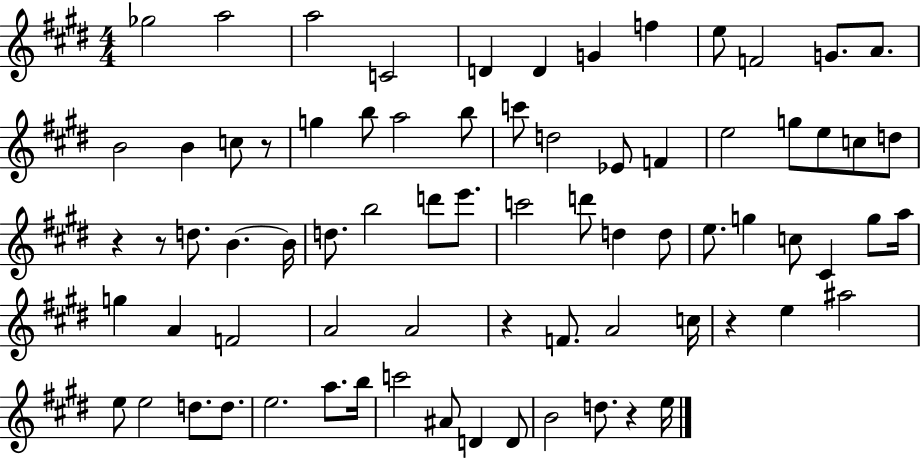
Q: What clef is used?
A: treble